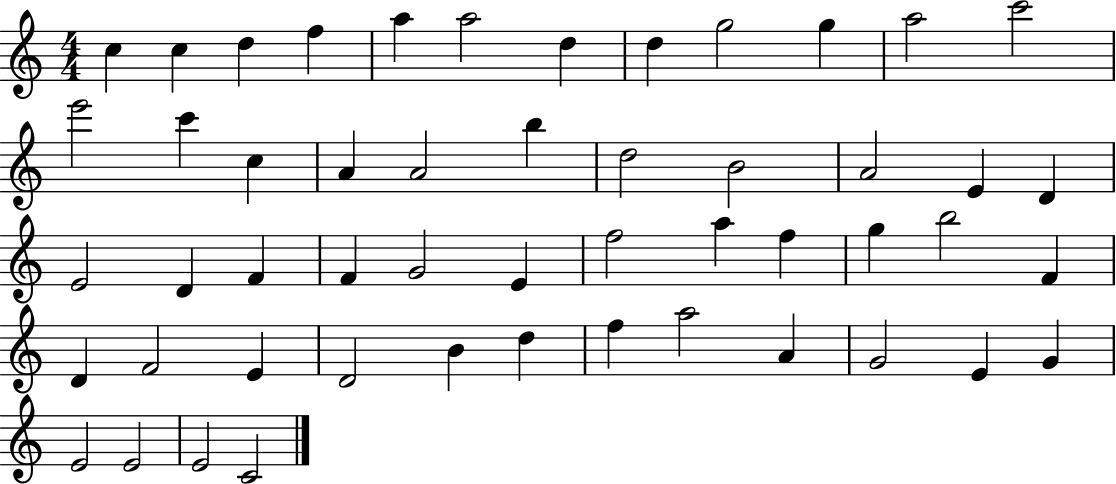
{
  \clef treble
  \numericTimeSignature
  \time 4/4
  \key c \major
  c''4 c''4 d''4 f''4 | a''4 a''2 d''4 | d''4 g''2 g''4 | a''2 c'''2 | \break e'''2 c'''4 c''4 | a'4 a'2 b''4 | d''2 b'2 | a'2 e'4 d'4 | \break e'2 d'4 f'4 | f'4 g'2 e'4 | f''2 a''4 f''4 | g''4 b''2 f'4 | \break d'4 f'2 e'4 | d'2 b'4 d''4 | f''4 a''2 a'4 | g'2 e'4 g'4 | \break e'2 e'2 | e'2 c'2 | \bar "|."
}